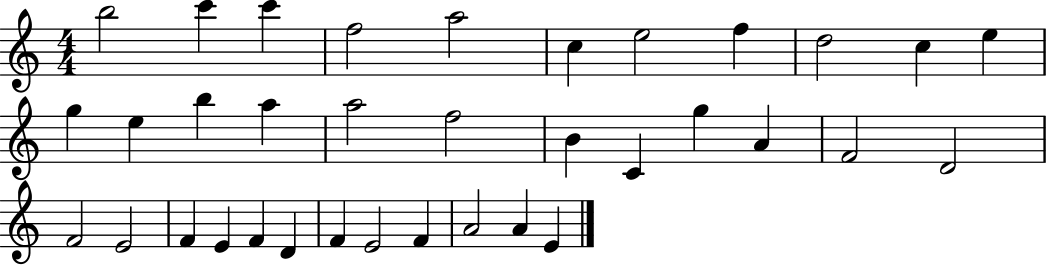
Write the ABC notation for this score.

X:1
T:
M:4/4
L:1/8
K:C
b4 c'2 c'2 | f4 a4 | c2 e4 f2 | d4 c2 e2 |
g2 e2 b2 a2 | a4 f4 | B2 C2 g2 A2 | F4 D4 |
F4 E4 | F2 E2 F2 D2 | F2 E4 F2 | A4 A2 E2 |]